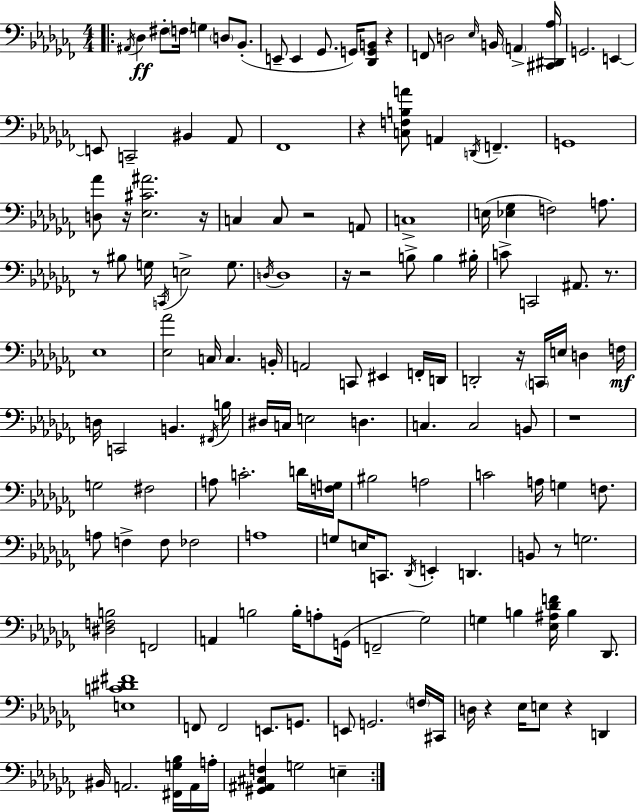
{A#2/s} Db3/q F#3/e F3/s G3/q D3/e Bb2/e. E2/e E2/q Gb2/e. G2/s [Db2,G2,B2]/e R/q F2/e D3/h {Eb3/s} B2/s A2/q [C#2,D#2,Ab3]/s G2/h. E2/q E2/e C2/h B#2/q Ab2/e Fb2/w R/q [C3,F3,B3,A4]/e A2/q {D2/s} F2/q. G2/w [D3,Ab4]/e R/s [Eb3,C#4,A#4]/h. R/s C3/q C3/e R/h A2/e C3/w E3/s [Eb3,Gb3]/q F3/h A3/e. R/e B#3/e G3/s {C2/s} E3/h G3/e. {D3/s} D3/w R/s R/h B3/e B3/q B#3/s C4/e C2/h A#2/e. R/e. Eb3/w [Eb3,Ab4]/h C3/s C3/q. B2/s A2/h C2/e E#2/q F2/s D2/s D2/h R/s C2/s E3/s D3/q F3/s D3/s C2/h B2/q. {F#2/s} B3/s D#3/s C3/s E3/h D3/q. C3/q. C3/h B2/e R/w G3/h F#3/h A3/e C4/h. D4/s [F3,G3]/s B#3/h A3/h C4/h A3/s G3/q F3/e. A3/e F3/q F3/e Fb3/h A3/w G3/e E3/s C2/e. {Db2/s} E2/q D2/q. B2/e R/e G3/h. [D#3,F3,B3]/h F2/h A2/q B3/h B3/s A3/e G2/s F2/h Gb3/h G3/q B3/q [Eb3,A#3,Db4,F4]/s B3/q Db2/e. [E3,C4,D#4,F#4]/w F2/e F2/h E2/e. G2/e. E2/e G2/h. F3/s C#2/s D3/s R/q Eb3/s E3/e R/q D2/q B#2/s A2/h. [F#2,G3,Bb3]/s A2/s A3/s [G#2,A#2,C#3,F3]/q G3/h E3/q